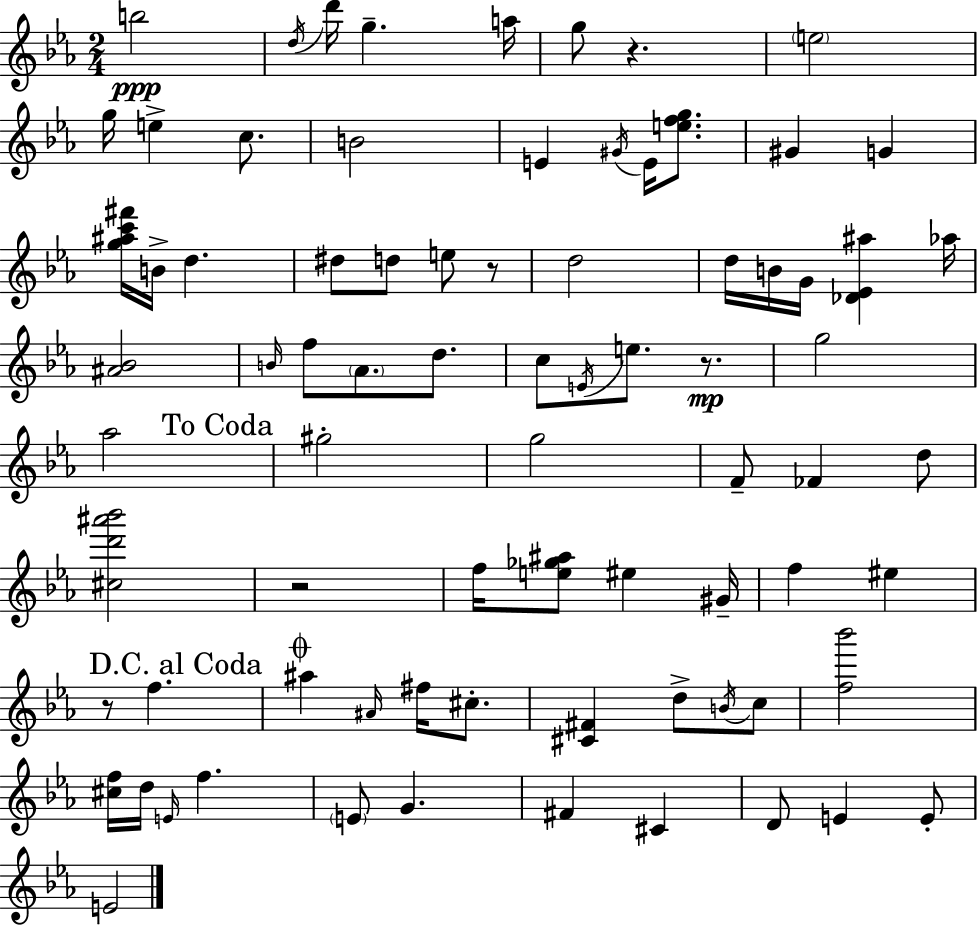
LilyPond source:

{
  \clef treble
  \numericTimeSignature
  \time 2/4
  \key ees \major
  b''2\ppp | \acciaccatura { d''16 } d'''16 g''4.-- a''16 | g''8 r4. | \parenthesize e''2 | \break g''16 e''4-> c''8. | b'2 | e'4 \acciaccatura { gis'16 } e'16 <e'' f'' g''>8. | gis'4 g'4 | \break <g'' ais'' c''' fis'''>16 b'16-> d''4. | dis''8 d''8 e''8 r8 | d''2 | d''16 b'16 g'16 <des' ees' ais''>4 aes''16 | \break <ais' bes'>2 | \grace { b'16 } f''8 \parenthesize aes'8. d''8. | c''8 \acciaccatura { e'16 } e''8. r8.\mp | g''2 | \break aes''2 | \once \override Score.RehearsalMark.break-visibility = #begin-of-line-invisible \once \override Score.RehearsalMark.self-alignment-X = #RIGHT \mark "To Coda" gis''2-. | g''2 | f'8-- fes'4 d''8 | \break <cis'' d''' ais''' bes'''>2 | r2 | f''16 <e'' ges'' ais''>8 eis''4 gis'16-- | f''4 eis''4 | \break r8 f''4. | \once \override Score.RehearsalMark.break-visibility = #begin-of-line-invisible \once \override Score.RehearsalMark.self-alignment-X = #RIGHT \mark "D.C. al Coda" <>^\markup { \musicglyph "scripts.coda" } ais''4 \grace { ais'16 } fis''16 cis''8.-. | <cis' fis'>4 d''8-> \acciaccatura { b'16 } c''8 | <f'' bes'''>2 | \break <cis'' f''>16 d''16 \grace { e'16 } f''4. | \parenthesize e'8 g'4. | fis'4 cis'4 | d'8 e'4 e'8-. | \break e'2 | \bar "|."
}